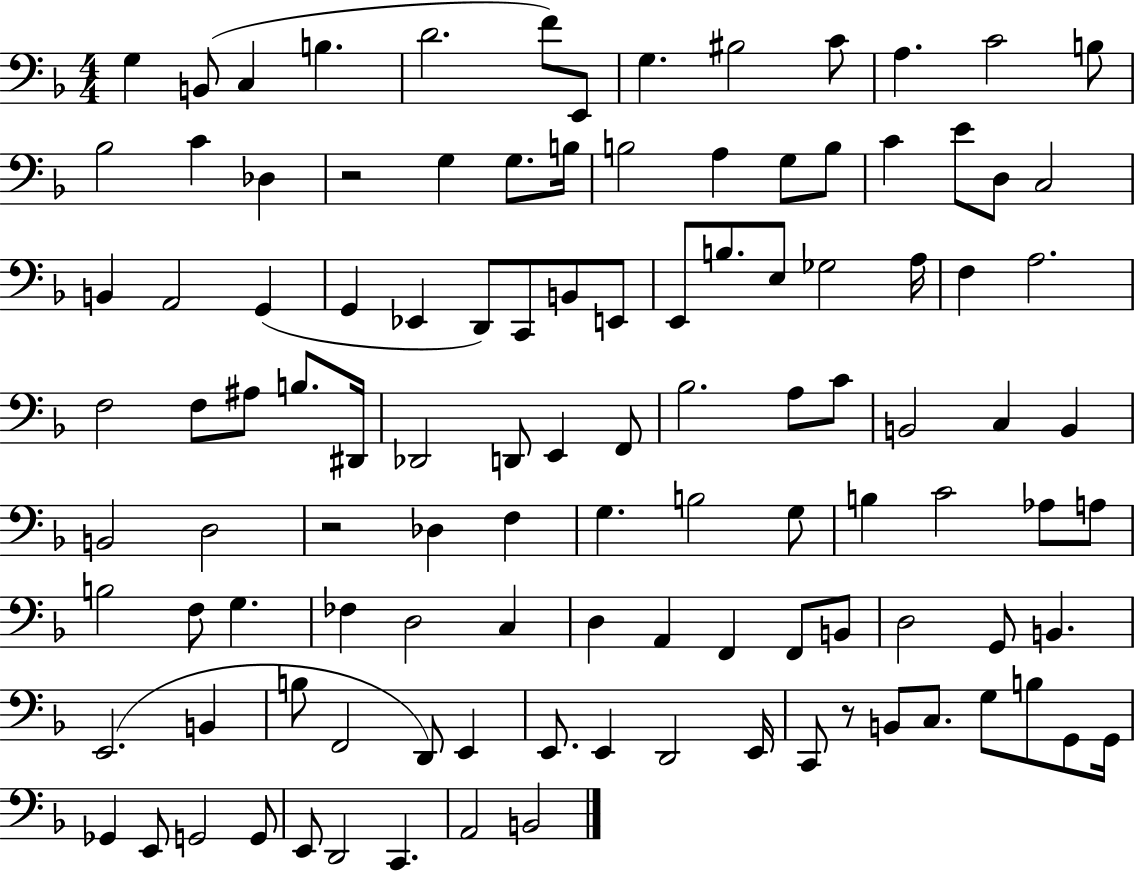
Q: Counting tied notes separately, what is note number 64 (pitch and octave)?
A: B3